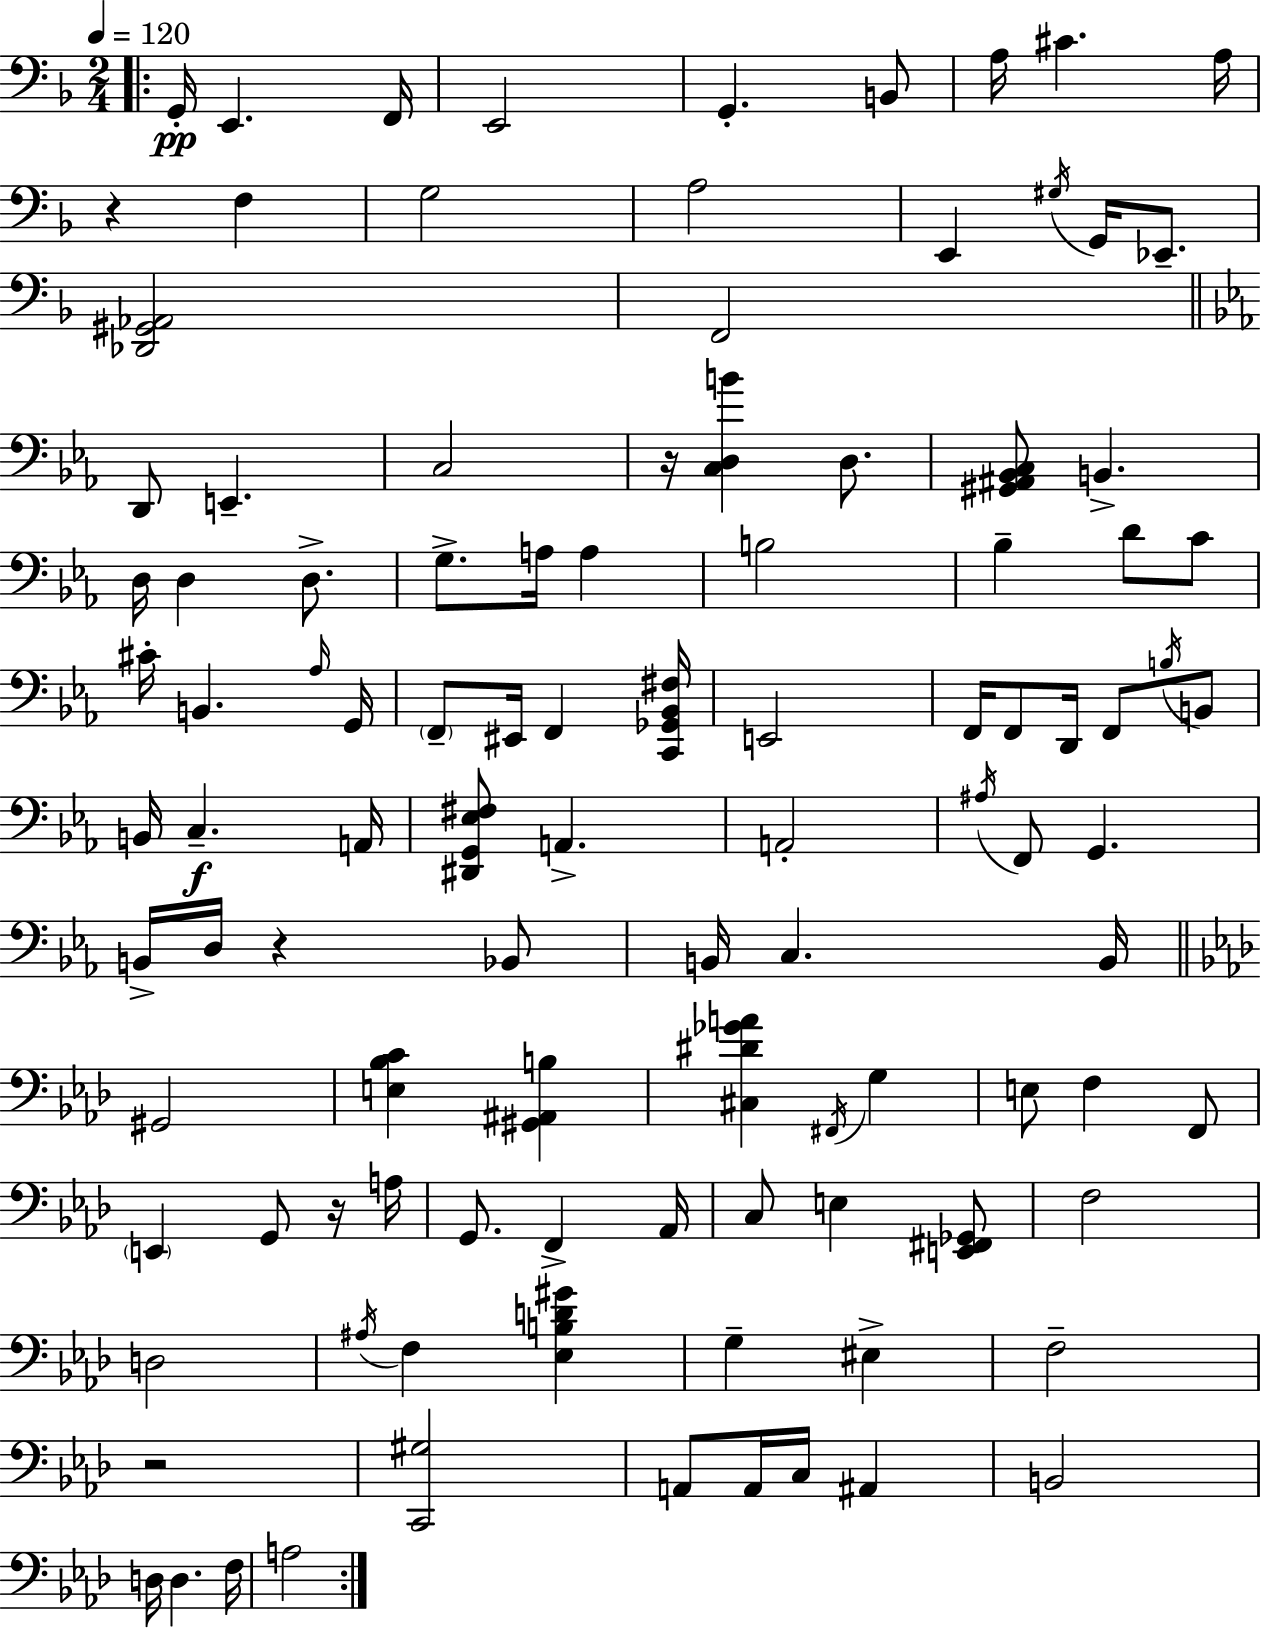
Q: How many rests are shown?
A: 5